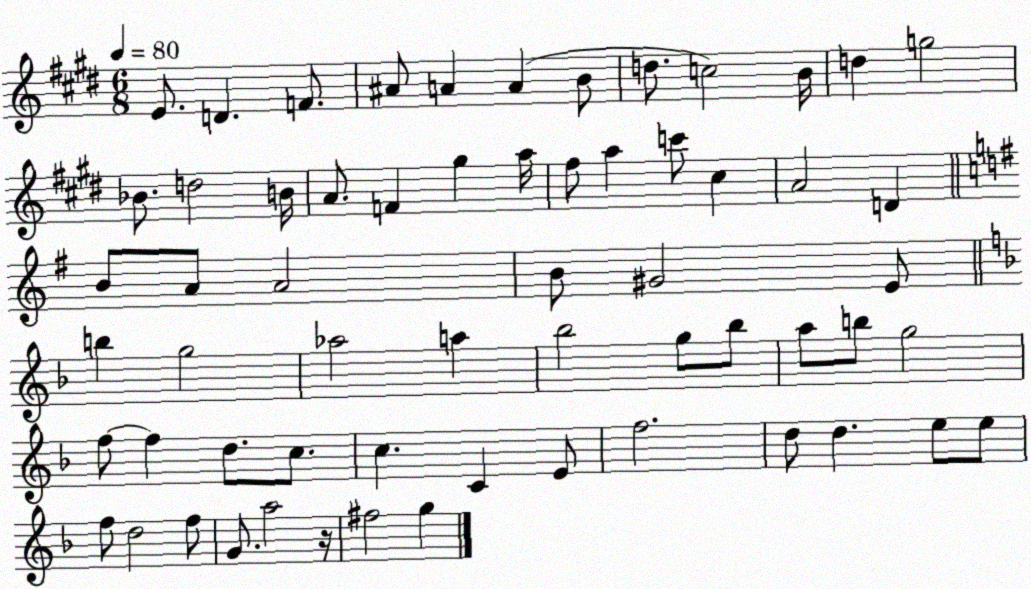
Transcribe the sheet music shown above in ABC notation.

X:1
T:
M:6/8
L:1/8
Q:1/4=80
K:E
E3/2 =D3 =F3/2 | ^A =A2 (=A2 B | =d3/2 =c4) B/2 | =d2 =g4 |
_B3/2 =d4 =B/2 | A3/2 =F2 g2 a/2 | f a2 =c' ^c2 | A4 =D2 ||
K:Em
B A A4 | B ^G4 E ||
K:Dm
=b2 g4 | _a4 =a2 | b4 g b | a =b g4 |
f- f2 d3/2 c3/2 | c3 C2 E | f6 | d d3 e e |
f d4 f | G3/2 a4 z/2 | ^f4 g2 |]